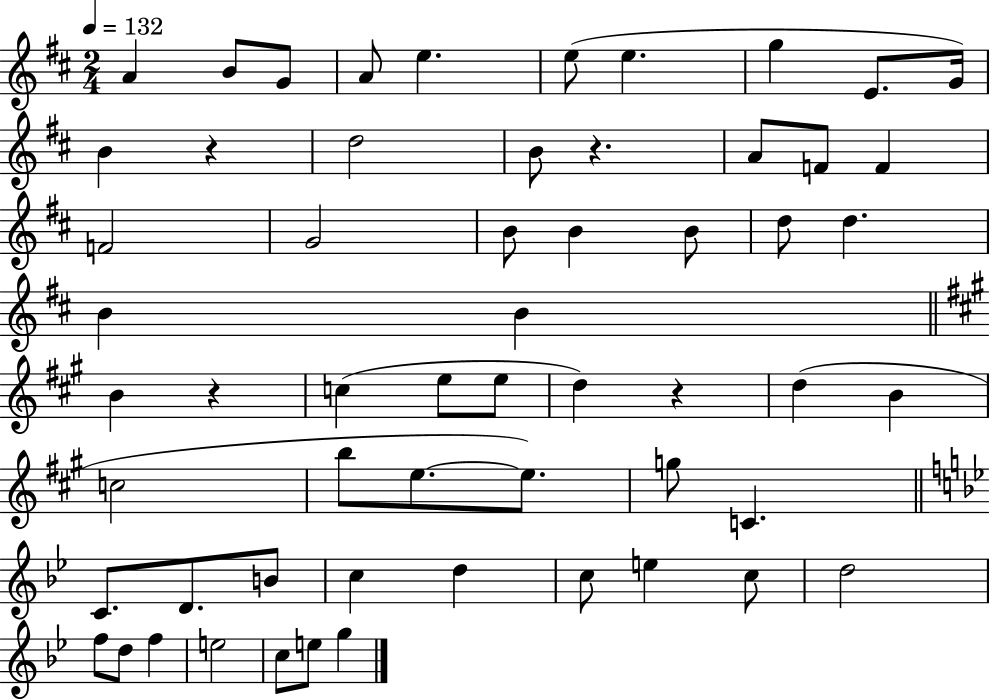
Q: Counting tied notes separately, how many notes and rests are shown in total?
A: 58